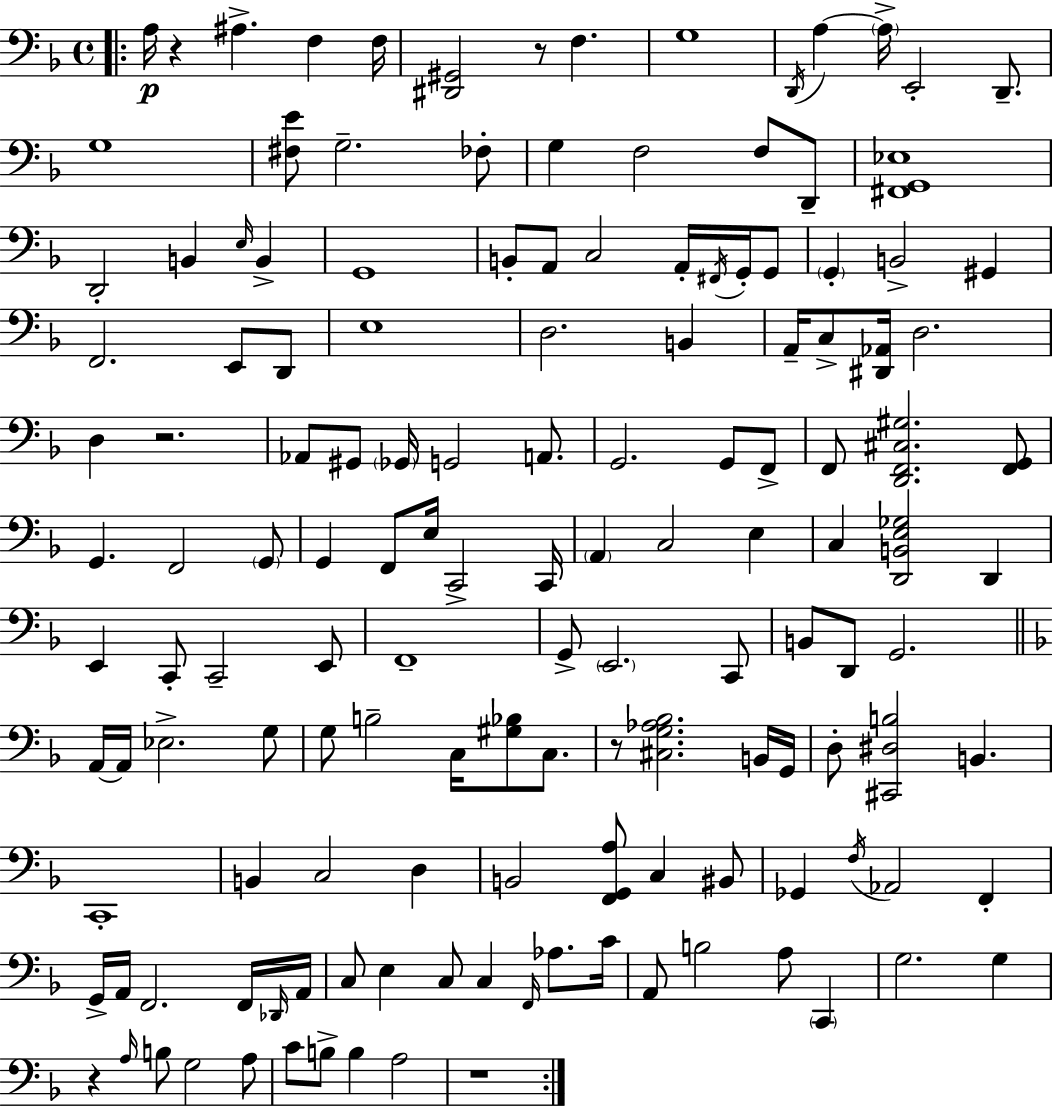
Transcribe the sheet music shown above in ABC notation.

X:1
T:
M:C
L:1/8
K:Dm clef=bass
|: !p!A,/2 z2 !accent!^A,3 F,2 F,/2 | [^D,,^G,,]4 z F,3 | G,8 | {/D,,/2} A,2- !accent!A,/2 .E,,4 !tenuto!D,,3/2 |
G,8 | [^F,E] !tenuto!G,6 ._F, | G,2 F,4 F, !tenuto!D,, | [^F,,G,,_E,]8 |
.D,,4 =B,,2 {E,/2} !accent!=B,,2 | G,,8 | .=B,, A,, C,4 .A,,/2 {/^F,,/2} .G,,/2 G,, | .G,,2 !accent!=B,,4 ^G,,2 |
F,,6 E,, D,, | E,8 | D,6 =B,,2 | !tenuto!A,,/2 !accent!C, [^D,,_A,,]/2 =D,6 |
D,2 z6 | _A,, ^G,, _G,,/2 =G,,4 =A,,3/2 | G,,6 G,, !accent!F,, | F,, [D,,F,,^C,^G,]6 [F,,=G,,] |
G,,3 F,,4 G,, | G,,2 F,, E,/2 !accent!C,,4 C,,/2 | A,,2 C,4 E,2 | C,2 [D,,=B,,E,_G,]4 D,,2 |
E,,2 .C,, !tenuto!C,,4 E,, | !tenuto!F,,8 | !accent!G,, E,,6 C,, | =B,, D,, G,,6 ||
K:Dm clef=bass
A,,/2- A,,/2 !accent!_E,6 G, | G, !tenuto!=B,4 C,/2 [^G,_B,] C,3/2 | z [^C,G,_A,B,]6 =B,,/2 G,,/2 | .D, [^C,,^D,=B,]4 =B,,3 |
.C,,8 | =B,,2 C,4 D,2 | =B,,4 [F,,G,,A,] C,2 ^B,, | _G,,2 {/F,/2} _A,,4 .F,,2 |
!accent!G,,/2 A,,/2 F,,6 F,,/2 {_D,,/2} A,,/2 | C, E,2 C, C,2 {F,,/2} _A,3/2 C/2 | A,, =B,4 A, C,,2 | G,6 G,2 |
z2 {A,/2} =B, G,4 A, | C !accent!=B, =B,2 A,4 | z8 :|